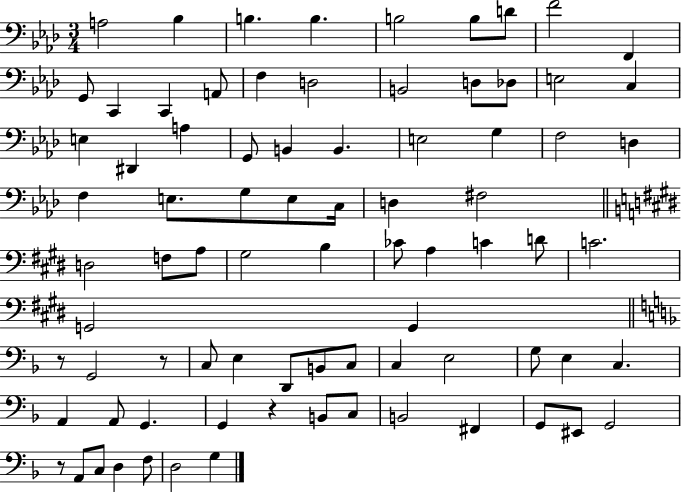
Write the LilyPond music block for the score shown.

{
  \clef bass
  \numericTimeSignature
  \time 3/4
  \key aes \major
  a2 bes4 | b4. b4. | b2 b8 d'8 | f'2 f,4 | \break g,8 c,4 c,4 a,8 | f4 d2 | b,2 d8 des8 | e2 c4 | \break e4 dis,4 a4 | g,8 b,4 b,4. | e2 g4 | f2 d4 | \break f4 e8. g8 e8 c16 | d4 fis2 | \bar "||" \break \key e \major d2 f8 a8 | gis2 b4 | ces'8 a4 c'4 d'8 | c'2. | \break g,2 g,4 | \bar "||" \break \key f \major r8 g,2 r8 | c8 e4 d,8 b,8 c8 | c4 e2 | g8 e4 c4. | \break a,4 a,8 g,4. | g,4 r4 b,8 c8 | b,2 fis,4 | g,8 eis,8 g,2 | \break r8 a,8 c8 d4 f8 | d2 g4 | \bar "|."
}